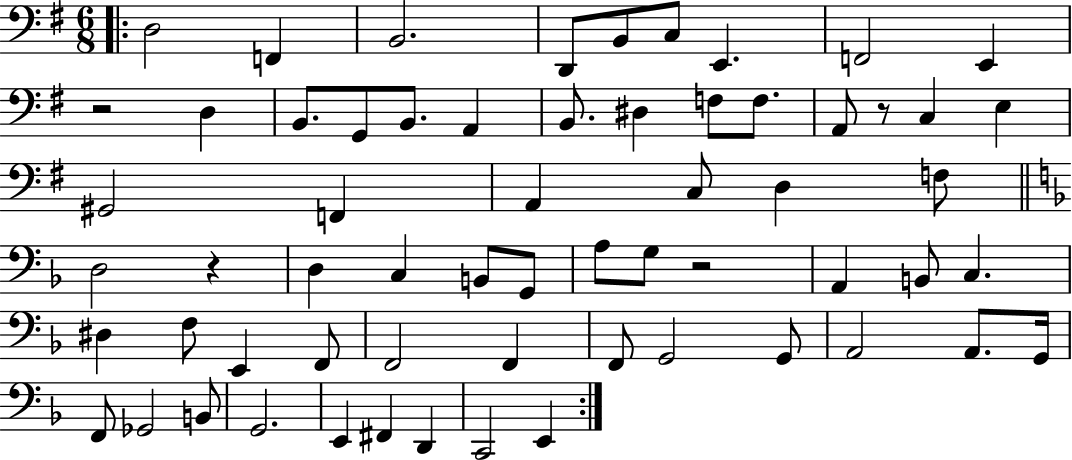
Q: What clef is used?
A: bass